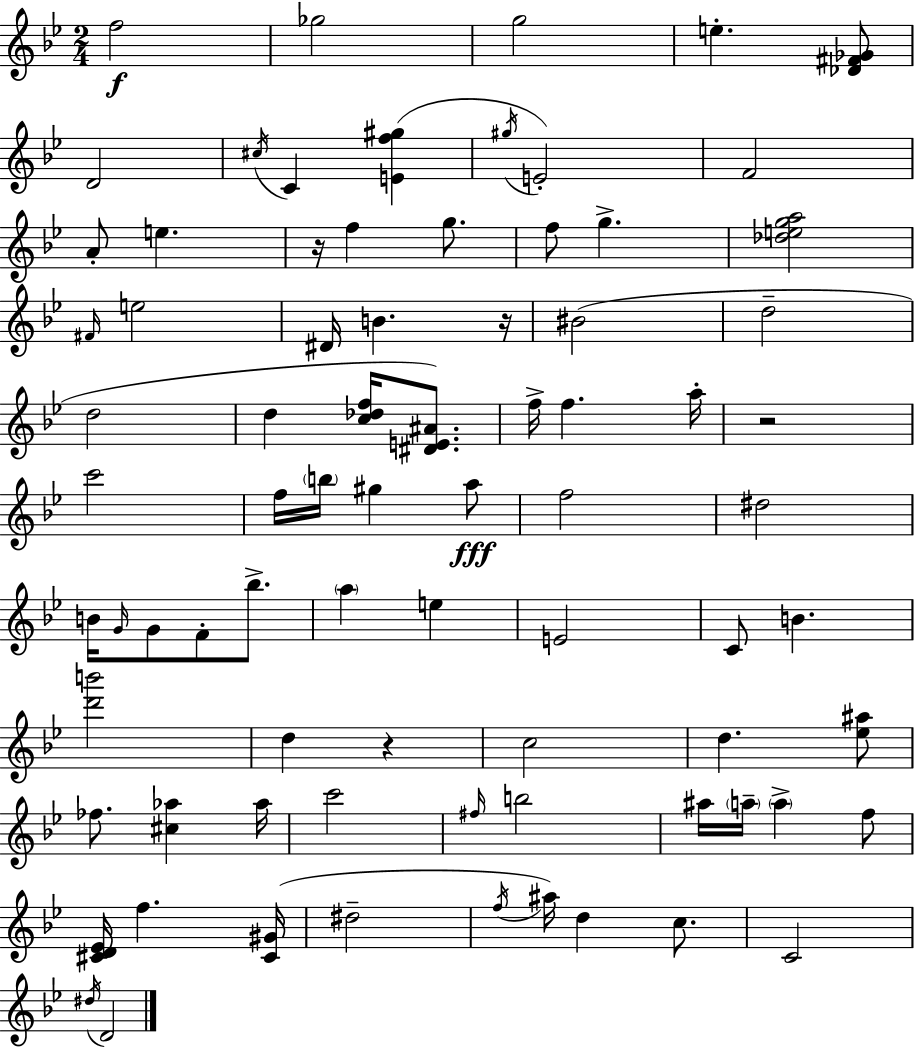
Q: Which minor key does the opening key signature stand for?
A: G minor